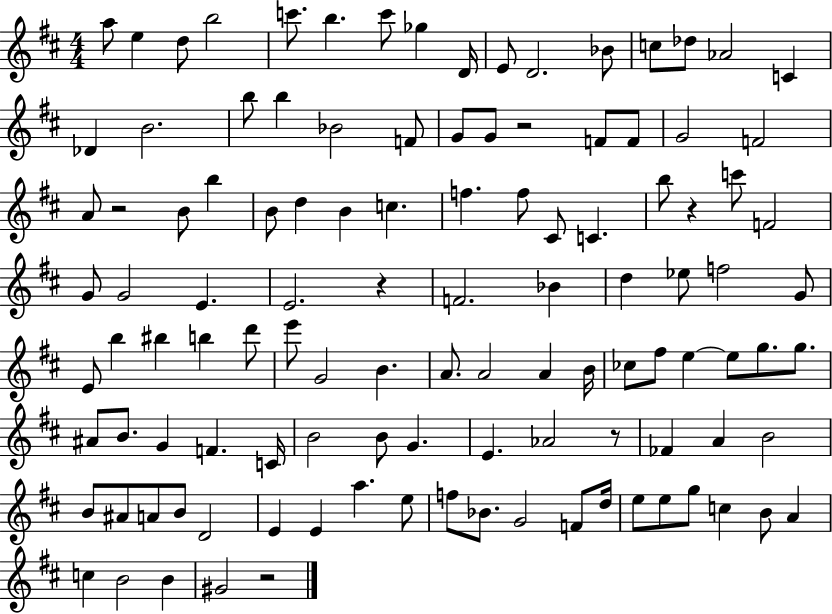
A5/e E5/q D5/e B5/h C6/e. B5/q. C6/e Gb5/q D4/s E4/e D4/h. Bb4/e C5/e Db5/e Ab4/h C4/q Db4/q B4/h. B5/e B5/q Bb4/h F4/e G4/e G4/e R/h F4/e F4/e G4/h F4/h A4/e R/h B4/e B5/q B4/e D5/q B4/q C5/q. F5/q. F5/e C#4/e C4/q. B5/e R/q C6/e F4/h G4/e G4/h E4/q. E4/h. R/q F4/h. Bb4/q D5/q Eb5/e F5/h G4/e E4/e B5/q B#5/q B5/q D6/e E6/e G4/h B4/q. A4/e. A4/h A4/q B4/s Cb5/e F#5/e E5/q E5/e G5/e. G5/e. A#4/e B4/e. G4/q F4/q. C4/s B4/h B4/e G4/q. E4/q. Ab4/h R/e Fb4/q A4/q B4/h B4/e A#4/e A4/e B4/e D4/h E4/q E4/q A5/q. E5/e F5/e Bb4/e. G4/h F4/e D5/s E5/e E5/e G5/e C5/q B4/e A4/q C5/q B4/h B4/q G#4/h R/h